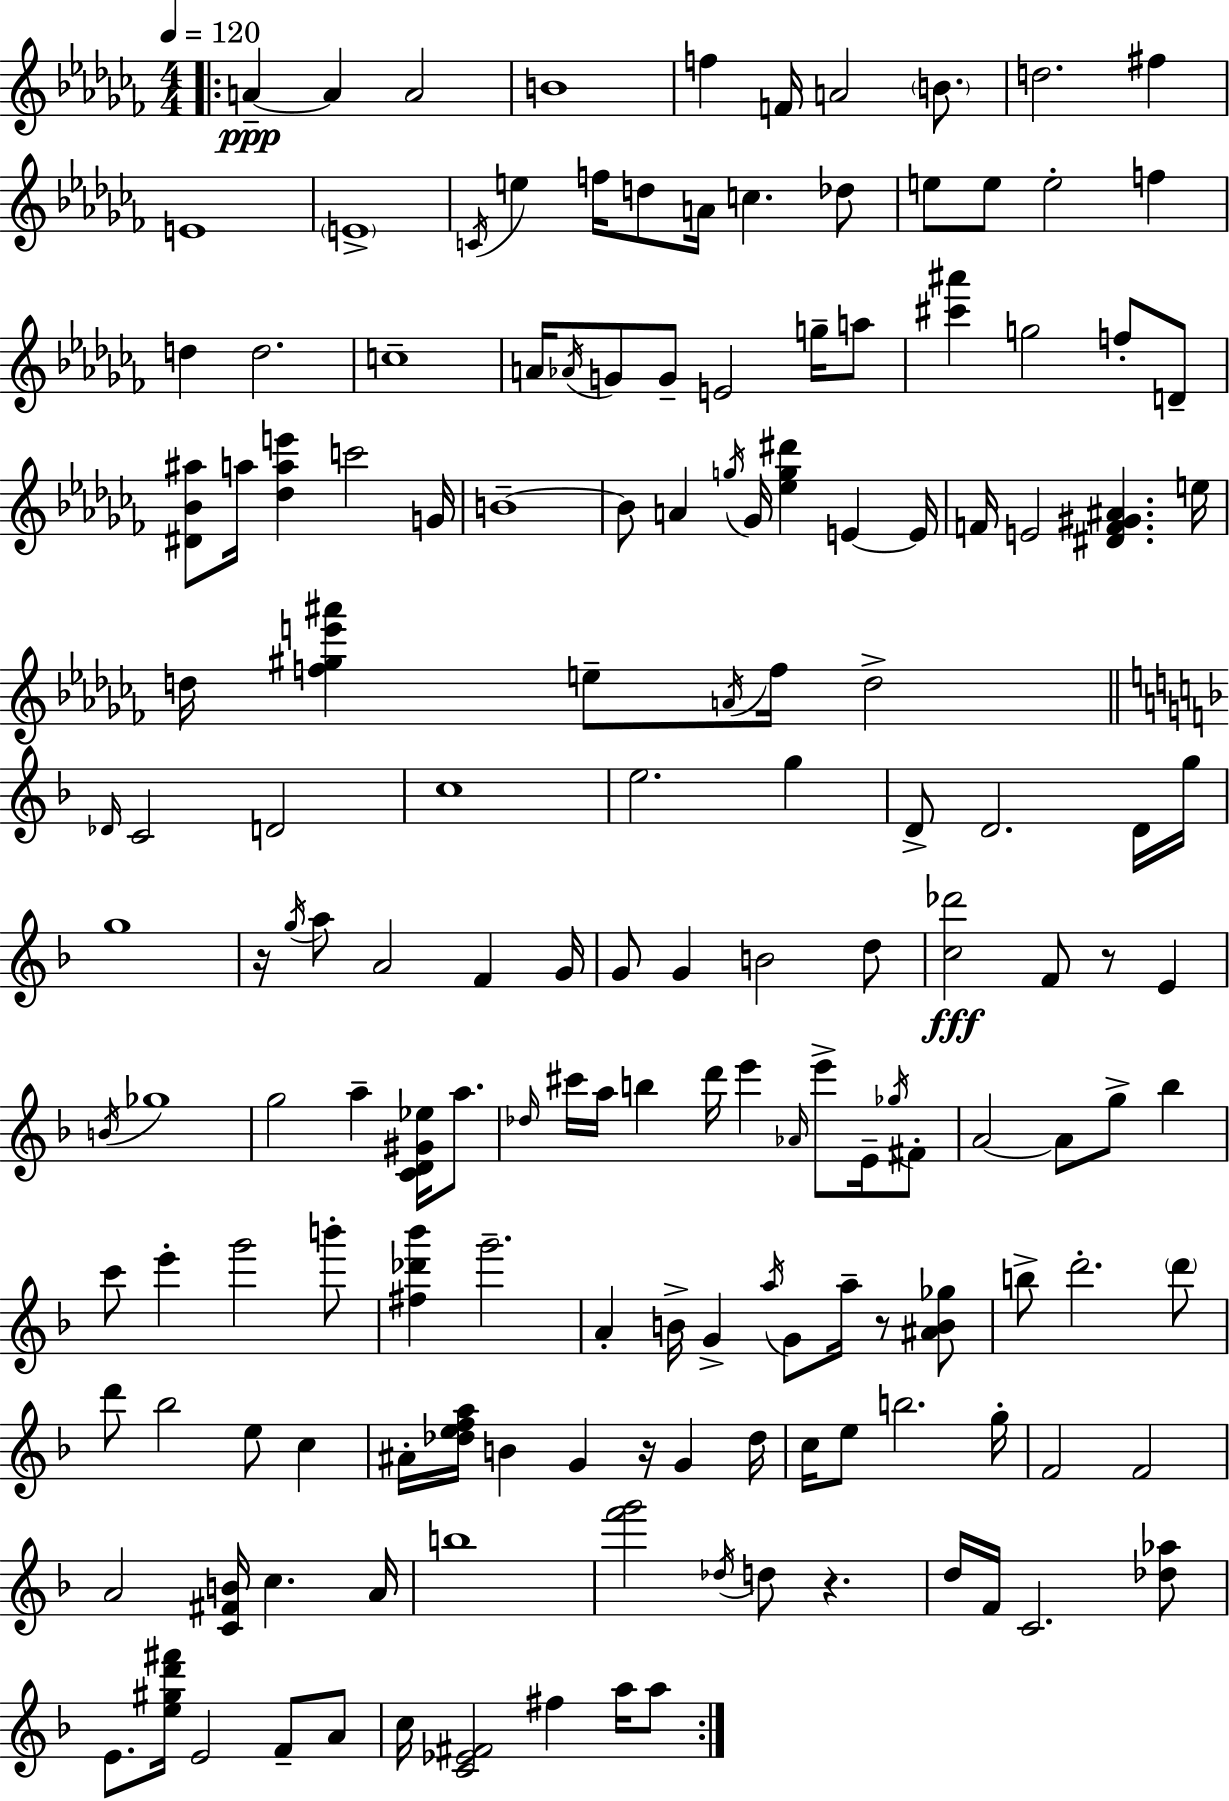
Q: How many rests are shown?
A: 5